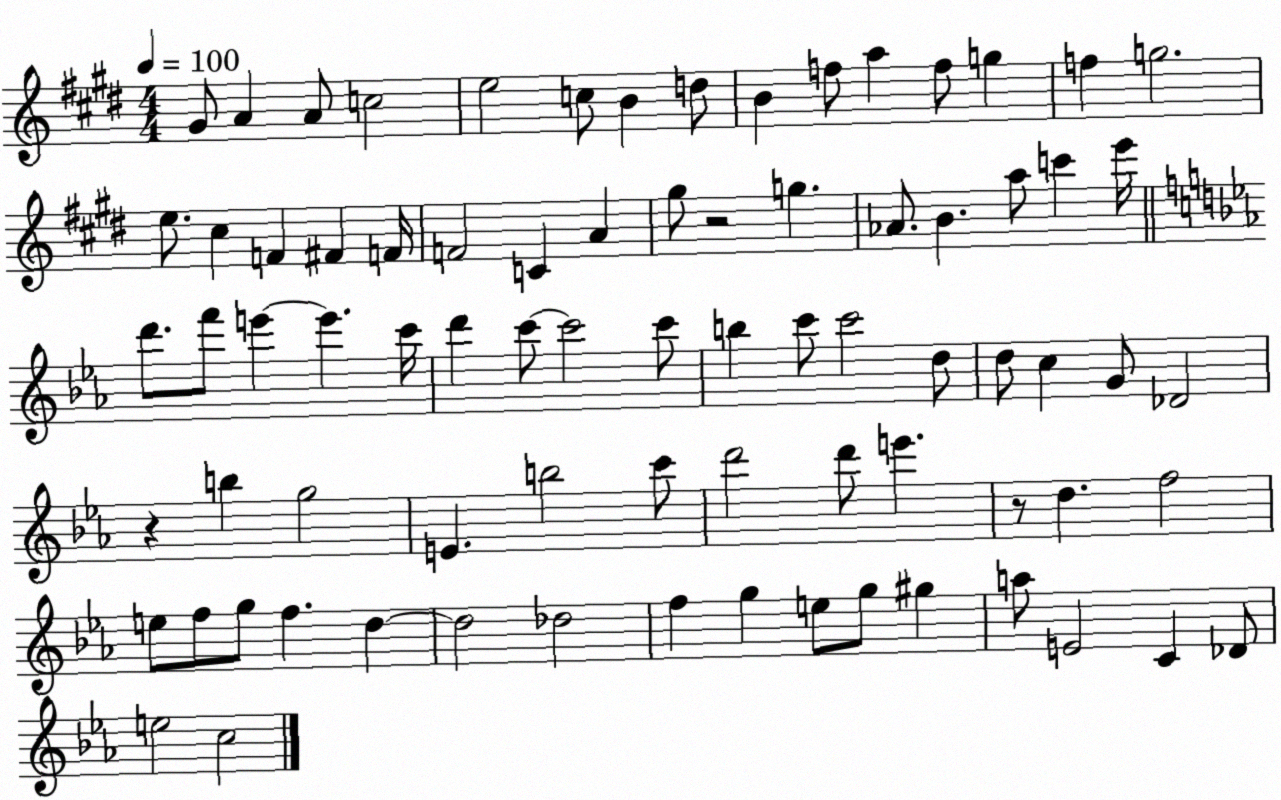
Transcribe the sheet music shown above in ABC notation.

X:1
T:
M:4/4
L:1/8
Q:1/4=100
K:E
G A2 A =c4 | e4 =c B2 =d | B2 =f a2 =f =g2 | =f2 =g6 |
e3/2 c2 =F2 ^F2 =F/2 | =F4 =C2 A2 | g z4 =g3 | _A3/2 B3 =a =c'2 e'/2 ||
K:Eb
d'3/2 f' =e'2- =e'3 c'/2 | d'2 c'- c'4 c' | =b2 c' c'4 d | d c2 G _D4 |
z2 =b2 g4 | =E3 =b4 c' | d'4 d' =e'3 | z d3 f4 |
=e f g f3 d2- | d4 _d4 | f2 g2 =e g ^g2 | =a =E4 C2 _D |
=e4 c4 |]